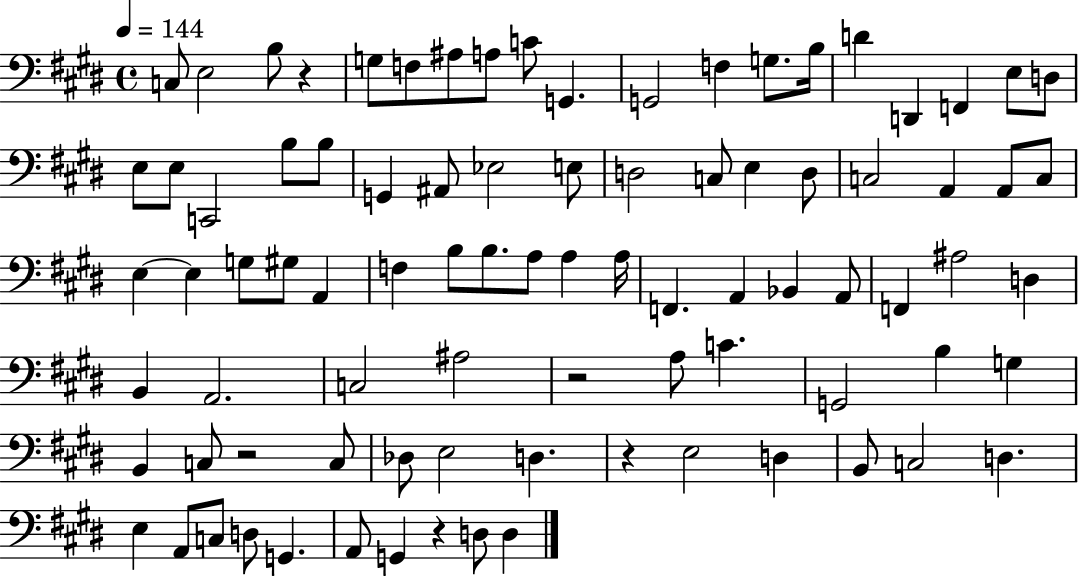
X:1
T:
M:C
L:1/8
Q:1/4=144
K:E clef=bass
=C, E,4 B, z2 | =G, =F, ^A, =A, =C =G,,3 | =G,,4 =F,2 =G,3/2 B,/2 | =D2 =D,,2 =F,,2 E, =D, |
E, E, =C,,4 B, B, | =G,,2 ^A,, _E,4 =E, | =D,4 =C, E,2 =D, | =C,4 A,,2 A,, =C, |
E,2- E,2 =G, ^G, A,,2 | =F,2 B, B,3/2 A, A,2 A,/2 | =F,,3 A,,2 _B,,2 A,, | =F,,2 ^A,4 =D,2 |
B,,2 A,,6 | =C,4 ^A,4 | z4 A, =C3 | =G,,4 B,2 =G,2 |
B,,2 =C, z4 =C, | _D, E,4 =D,3 | z2 E,4 =D,2 | B,, =C,4 =D,3 |
E,2 A,, =C, =D, =G,,3 | A,, =G,,2 z2 =D, =D,2 |]